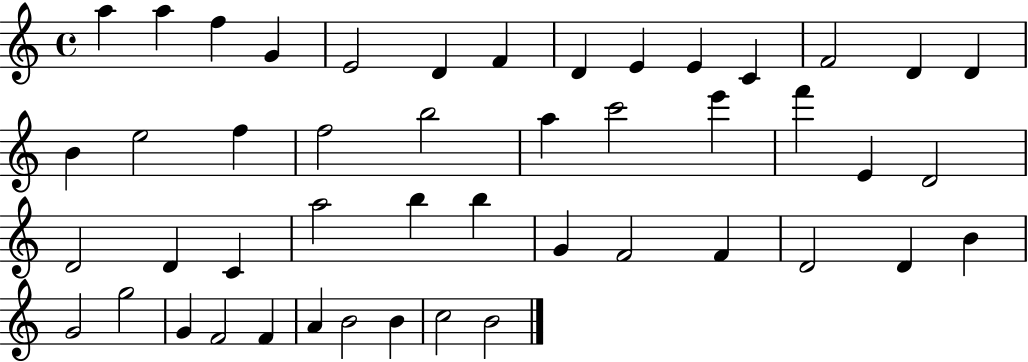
{
  \clef treble
  \time 4/4
  \defaultTimeSignature
  \key c \major
  a''4 a''4 f''4 g'4 | e'2 d'4 f'4 | d'4 e'4 e'4 c'4 | f'2 d'4 d'4 | \break b'4 e''2 f''4 | f''2 b''2 | a''4 c'''2 e'''4 | f'''4 e'4 d'2 | \break d'2 d'4 c'4 | a''2 b''4 b''4 | g'4 f'2 f'4 | d'2 d'4 b'4 | \break g'2 g''2 | g'4 f'2 f'4 | a'4 b'2 b'4 | c''2 b'2 | \break \bar "|."
}